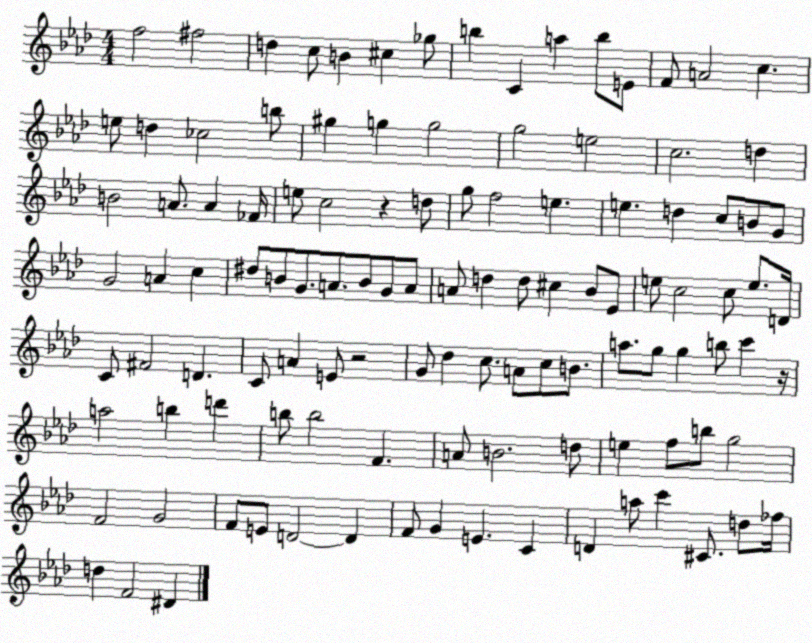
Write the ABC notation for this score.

X:1
T:
M:4/4
L:1/8
K:Ab
f4 ^f4 | =d2 c =B2 ^c2 _g | =b2 C2 =a2 =b =E | F =A4 c3 |
=e =d2 _c4 =b | ^g2 =g2 =g4 | g4 =e4 | c6 =d2 |
=B4 =A3/2 =A2 _F/2 | =e c4 z2 =d | g f4 =e3 | =e3 =d2 c =B G |
G4 =A2 c2 | ^d =B G3/2 =A3/2 =B G =A | =A =d2 =d ^c2 B E | =e c4 c =e3/2 =D/2 |
C ^F4 =D3 | C =A2 =E z4 | G d2 c3/2 =A c =B3/2 | =a3/2 g g2 =b c'2 z/2 |
=a4 =b2 =d'2 | =b =b4 F3 | =A =B6 =d | =e2 f =b g4 |
F4 G4 | F =E =D4- =D2 | F G2 =E3 C2 | =D2 =a c'2 ^C3/2 =d _f/2 |
=d2 F4 ^D2 |]